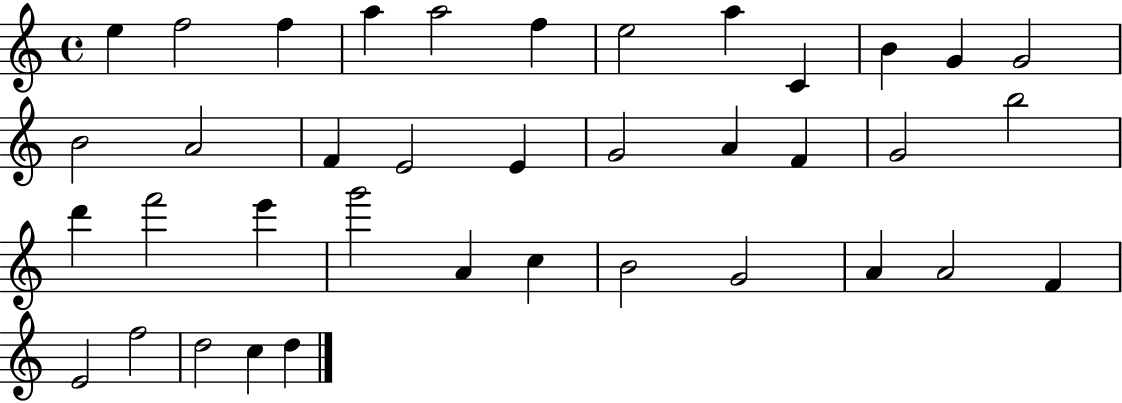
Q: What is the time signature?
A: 4/4